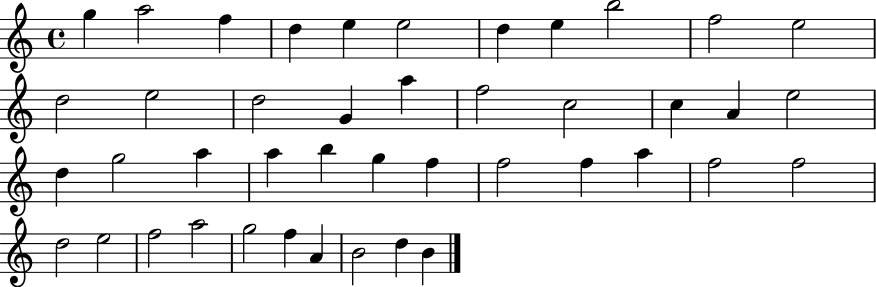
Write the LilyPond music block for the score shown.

{
  \clef treble
  \time 4/4
  \defaultTimeSignature
  \key c \major
  g''4 a''2 f''4 | d''4 e''4 e''2 | d''4 e''4 b''2 | f''2 e''2 | \break d''2 e''2 | d''2 g'4 a''4 | f''2 c''2 | c''4 a'4 e''2 | \break d''4 g''2 a''4 | a''4 b''4 g''4 f''4 | f''2 f''4 a''4 | f''2 f''2 | \break d''2 e''2 | f''2 a''2 | g''2 f''4 a'4 | b'2 d''4 b'4 | \break \bar "|."
}